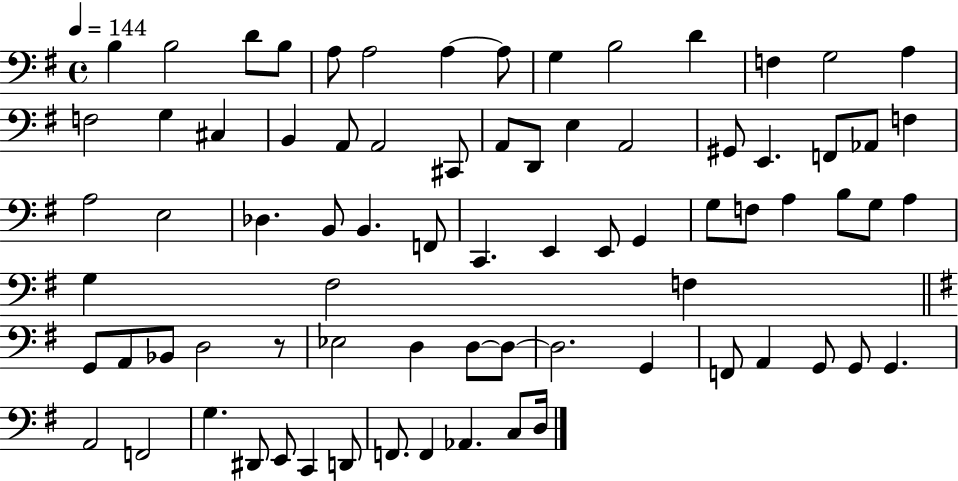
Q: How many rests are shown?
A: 1